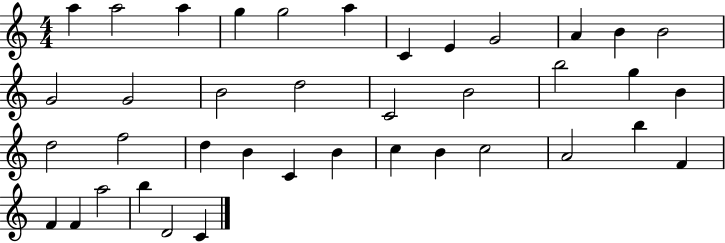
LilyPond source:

{
  \clef treble
  \numericTimeSignature
  \time 4/4
  \key c \major
  a''4 a''2 a''4 | g''4 g''2 a''4 | c'4 e'4 g'2 | a'4 b'4 b'2 | \break g'2 g'2 | b'2 d''2 | c'2 b'2 | b''2 g''4 b'4 | \break d''2 f''2 | d''4 b'4 c'4 b'4 | c''4 b'4 c''2 | a'2 b''4 f'4 | \break f'4 f'4 a''2 | b''4 d'2 c'4 | \bar "|."
}